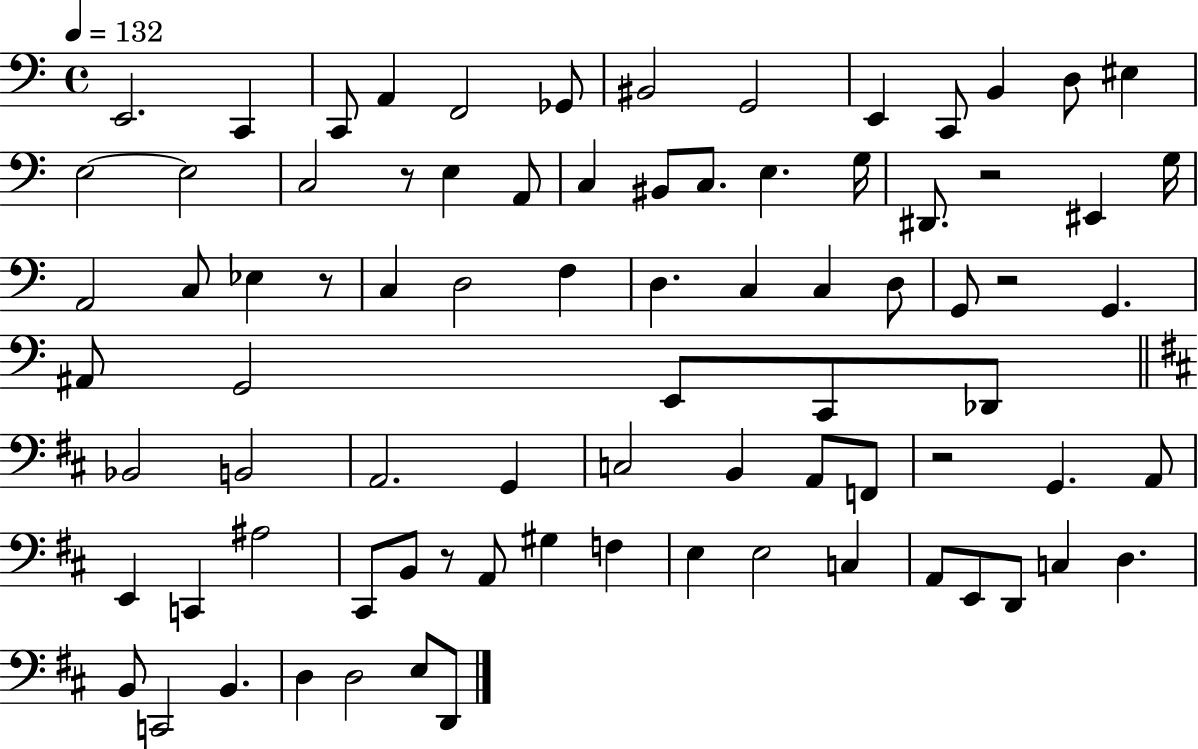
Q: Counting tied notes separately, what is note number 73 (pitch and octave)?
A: D3